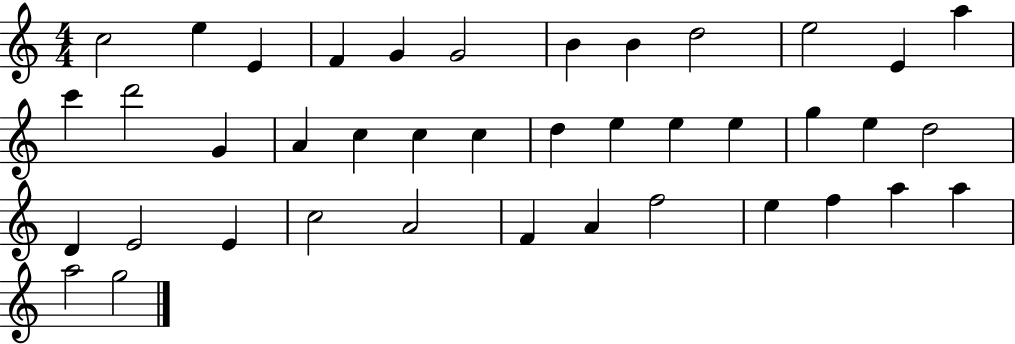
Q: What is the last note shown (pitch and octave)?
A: G5